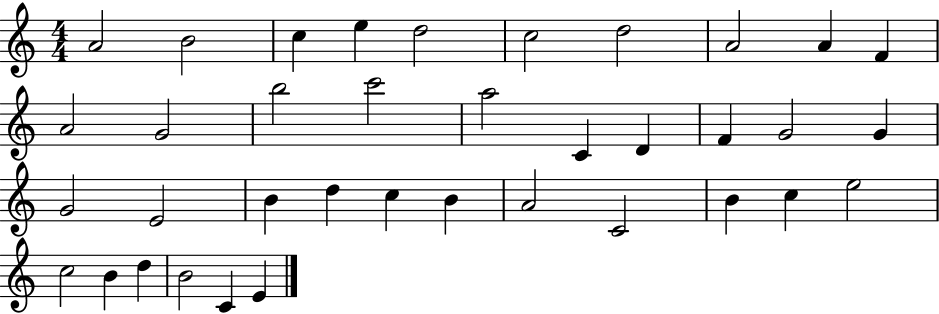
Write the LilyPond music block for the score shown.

{
  \clef treble
  \numericTimeSignature
  \time 4/4
  \key c \major
  a'2 b'2 | c''4 e''4 d''2 | c''2 d''2 | a'2 a'4 f'4 | \break a'2 g'2 | b''2 c'''2 | a''2 c'4 d'4 | f'4 g'2 g'4 | \break g'2 e'2 | b'4 d''4 c''4 b'4 | a'2 c'2 | b'4 c''4 e''2 | \break c''2 b'4 d''4 | b'2 c'4 e'4 | \bar "|."
}